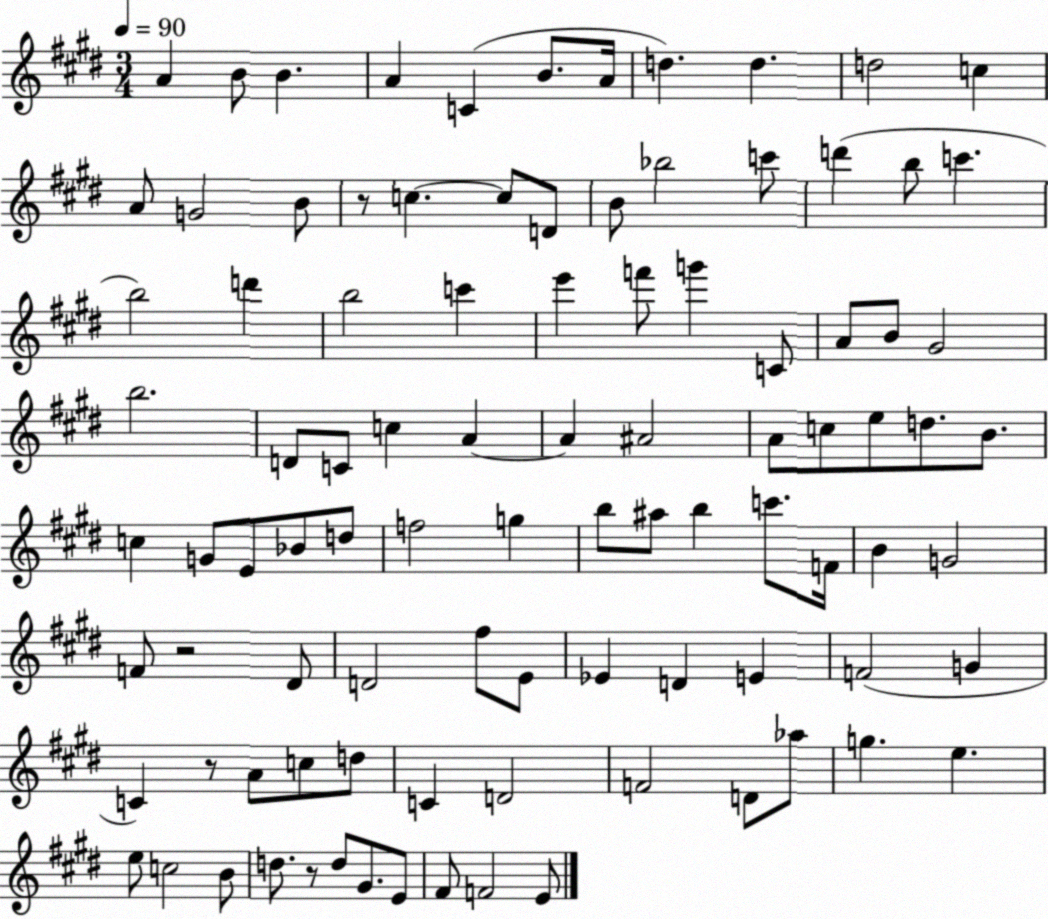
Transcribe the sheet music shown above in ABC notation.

X:1
T:
M:3/4
L:1/8
Q:1/4=90
K:E
A2 B B3 | A2 (=C2 B3/2 A/2 | =d3) =d3 | =d4 =c2 |
A =G4 B | z =c3- =c =D | B _b4 =c' | (=d'2 b =c'3 |
b4) =d'2 | b4 =c'2 | e'2 =f' =g'2 =C | A B G4 |
b6 | =D =C =c2 A2- | A2 ^A4 | A =c e =d3/2 B3/2 |
=c2 =G E _B =d | =f4 =g2 | b ^a b2 =c'3/2 =F/2 | B2 =G4 |
=F z4 D | =D4 f E | _E2 =D2 =E2 | (=F4 =G2 |
=C2) z A =c =d | =C2 =D4 | =F4 =D _a | =g3 e3 |
e =c4 B | =d3/2 z =d G3/2 E | F =F4 E |]